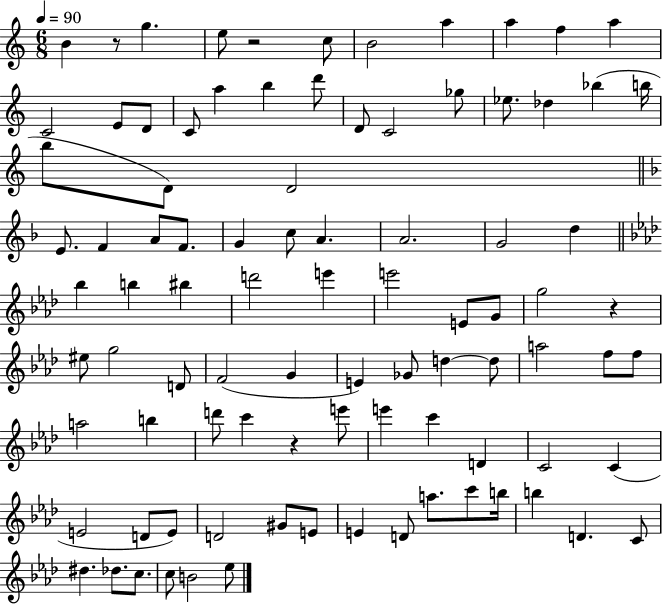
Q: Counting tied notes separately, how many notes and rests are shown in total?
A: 91